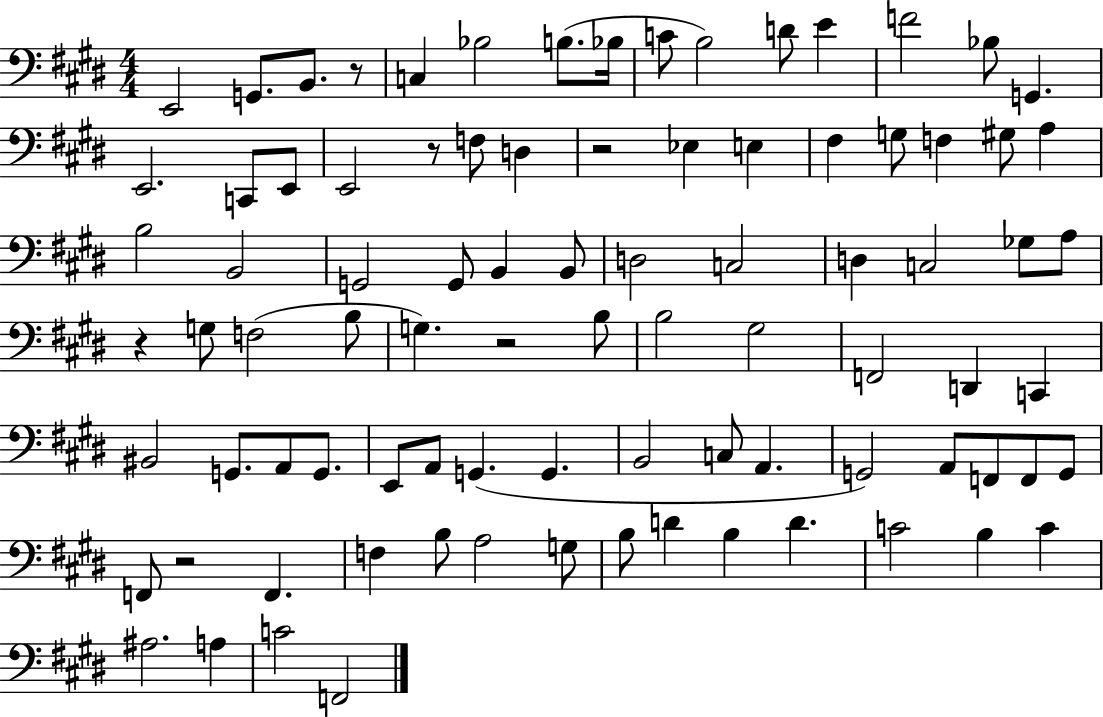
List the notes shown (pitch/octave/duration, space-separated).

E2/h G2/e. B2/e. R/e C3/q Bb3/h B3/e. Bb3/s C4/e B3/h D4/e E4/q F4/h Bb3/e G2/q. E2/h. C2/e E2/e E2/h R/e F3/e D3/q R/h Eb3/q E3/q F#3/q G3/e F3/q G#3/e A3/q B3/h B2/h G2/h G2/e B2/q B2/e D3/h C3/h D3/q C3/h Gb3/e A3/e R/q G3/e F3/h B3/e G3/q. R/h B3/e B3/h G#3/h F2/h D2/q C2/q B#2/h G2/e. A2/e G2/e. E2/e A2/e G2/q. G2/q. B2/h C3/e A2/q. G2/h A2/e F2/e F2/e G2/e F2/e R/h F2/q. F3/q B3/e A3/h G3/e B3/e D4/q B3/q D4/q. C4/h B3/q C4/q A#3/h. A3/q C4/h F2/h